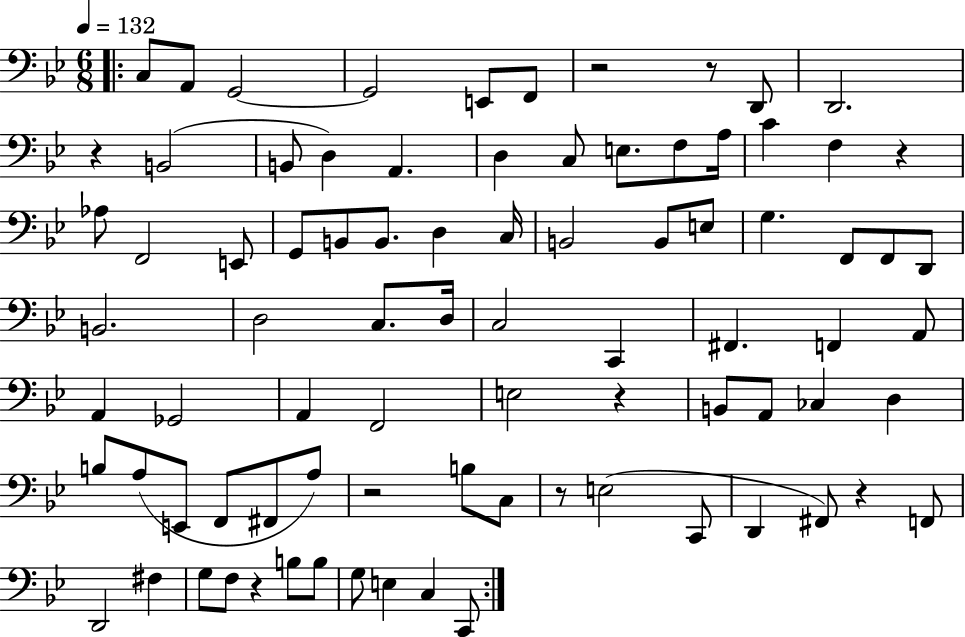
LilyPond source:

{
  \clef bass
  \numericTimeSignature
  \time 6/8
  \key bes \major
  \tempo 4 = 132
  \repeat volta 2 { \bar ".|:" c8 a,8 g,2~ | g,2 e,8 f,8 | r2 r8 d,8 | d,2. | \break r4 b,2( | b,8 d4) a,4. | d4 c8 e8. f8 a16 | c'4 f4 r4 | \break aes8 f,2 e,8 | g,8 b,8 b,8. d4 c16 | b,2 b,8 e8 | g4. f,8 f,8 d,8 | \break b,2. | d2 c8. d16 | c2 c,4 | fis,4. f,4 a,8 | \break a,4 ges,2 | a,4 f,2 | e2 r4 | b,8 a,8 ces4 d4 | \break b8 a8( e,8 f,8 fis,8 a8) | r2 b8 c8 | r8 e2( c,8 | d,4 fis,8) r4 f,8 | \break d,2 fis4 | g8 f8 r4 b8 b8 | g8 e4 c4 c,8 | }
}